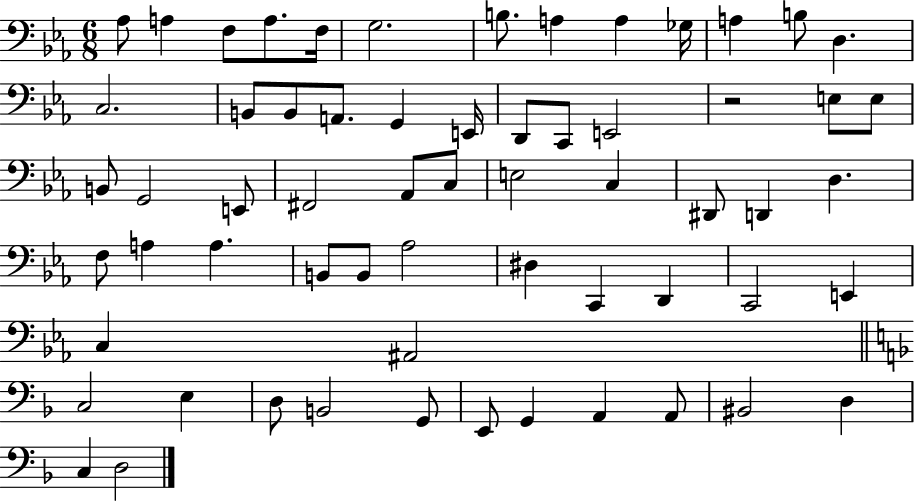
Ab3/e A3/q F3/e A3/e. F3/s G3/h. B3/e. A3/q A3/q Gb3/s A3/q B3/e D3/q. C3/h. B2/e B2/e A2/e. G2/q E2/s D2/e C2/e E2/h R/h E3/e E3/e B2/e G2/h E2/e F#2/h Ab2/e C3/e E3/h C3/q D#2/e D2/q D3/q. F3/e A3/q A3/q. B2/e B2/e Ab3/h D#3/q C2/q D2/q C2/h E2/q C3/q A#2/h C3/h E3/q D3/e B2/h G2/e E2/e G2/q A2/q A2/e B#2/h D3/q C3/q D3/h